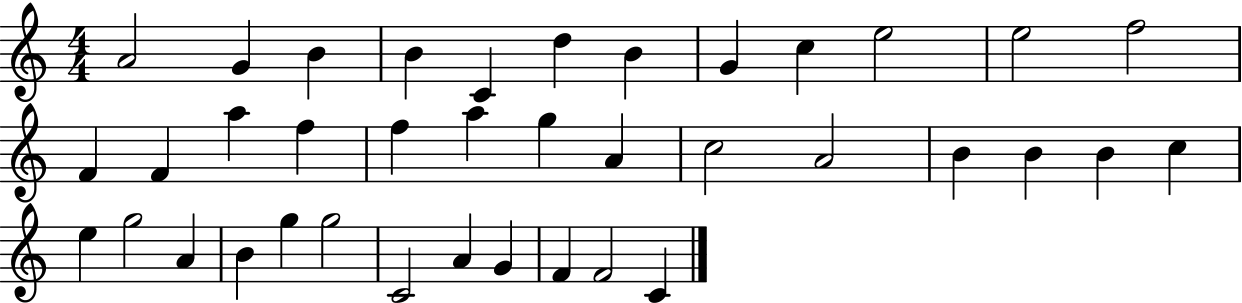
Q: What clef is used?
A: treble